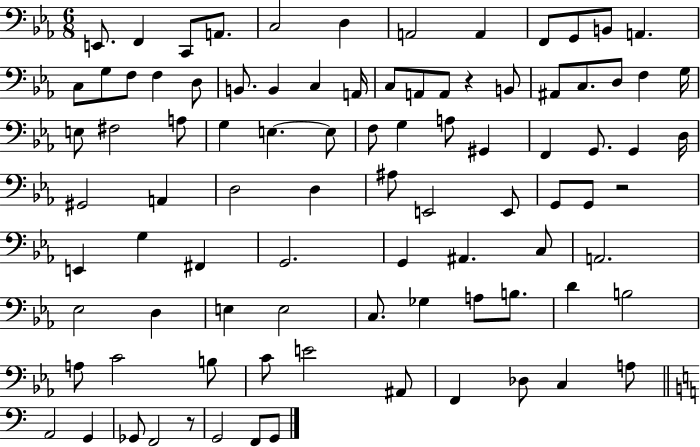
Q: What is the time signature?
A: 6/8